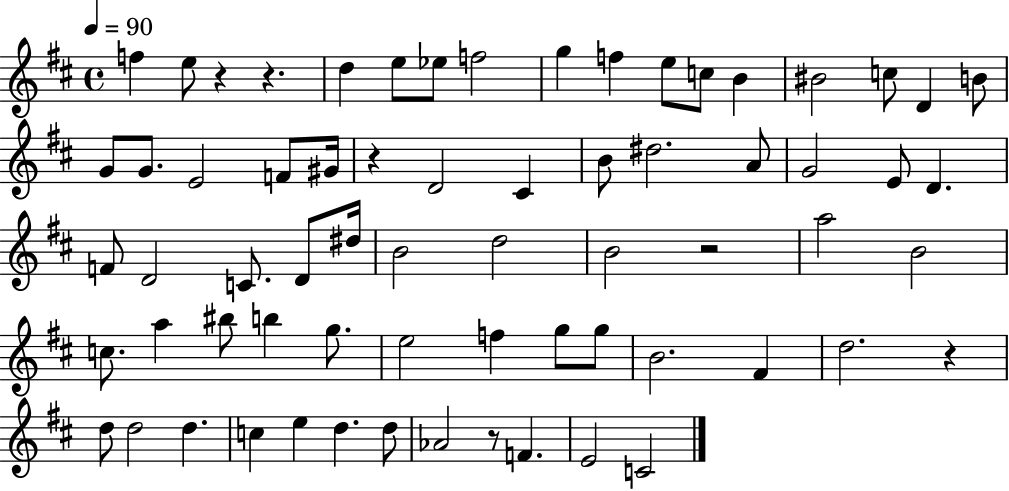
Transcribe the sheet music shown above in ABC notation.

X:1
T:
M:C
L:1/8
Q:1/4=90
K:D
=f2 e z2 z3 | d2 e _e =f4 | g2 =f2 e =c B2 | ^B4 =c D2 =B |
G G3/2 E4 =F ^G/2 | z2 D4 C2 | B ^d6 A | G4 E D3 |
=F D4 =C3/2 D ^d/2 | B4 d4 | B4 z4 | a4 B4 |
=c3/2 a2 ^b =b2 g3/2 | e4 =f2 g g | B6 F2 | d6 z2 |
d d4 d3 | =c2 e2 d3 d | _A4 z =F3 | E4 =C4 |]